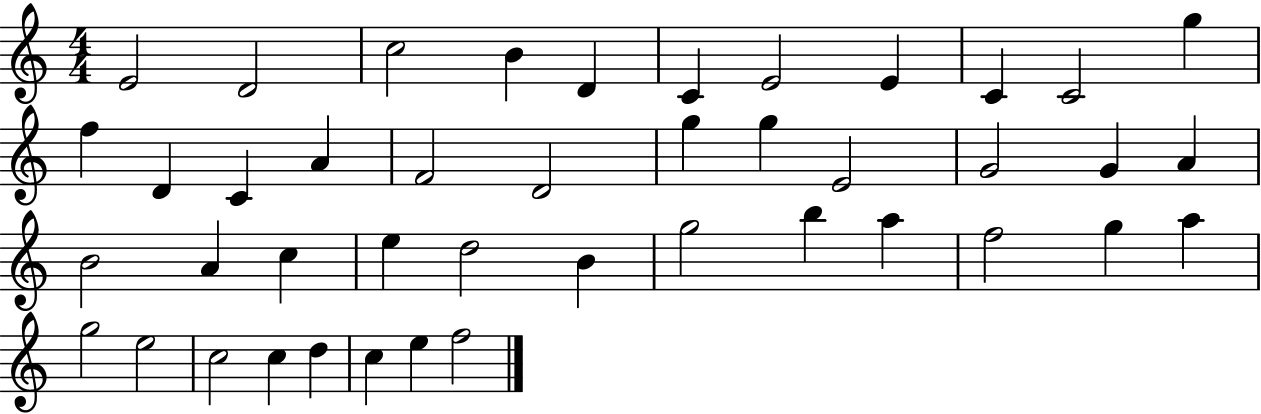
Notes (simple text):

E4/h D4/h C5/h B4/q D4/q C4/q E4/h E4/q C4/q C4/h G5/q F5/q D4/q C4/q A4/q F4/h D4/h G5/q G5/q E4/h G4/h G4/q A4/q B4/h A4/q C5/q E5/q D5/h B4/q G5/h B5/q A5/q F5/h G5/q A5/q G5/h E5/h C5/h C5/q D5/q C5/q E5/q F5/h